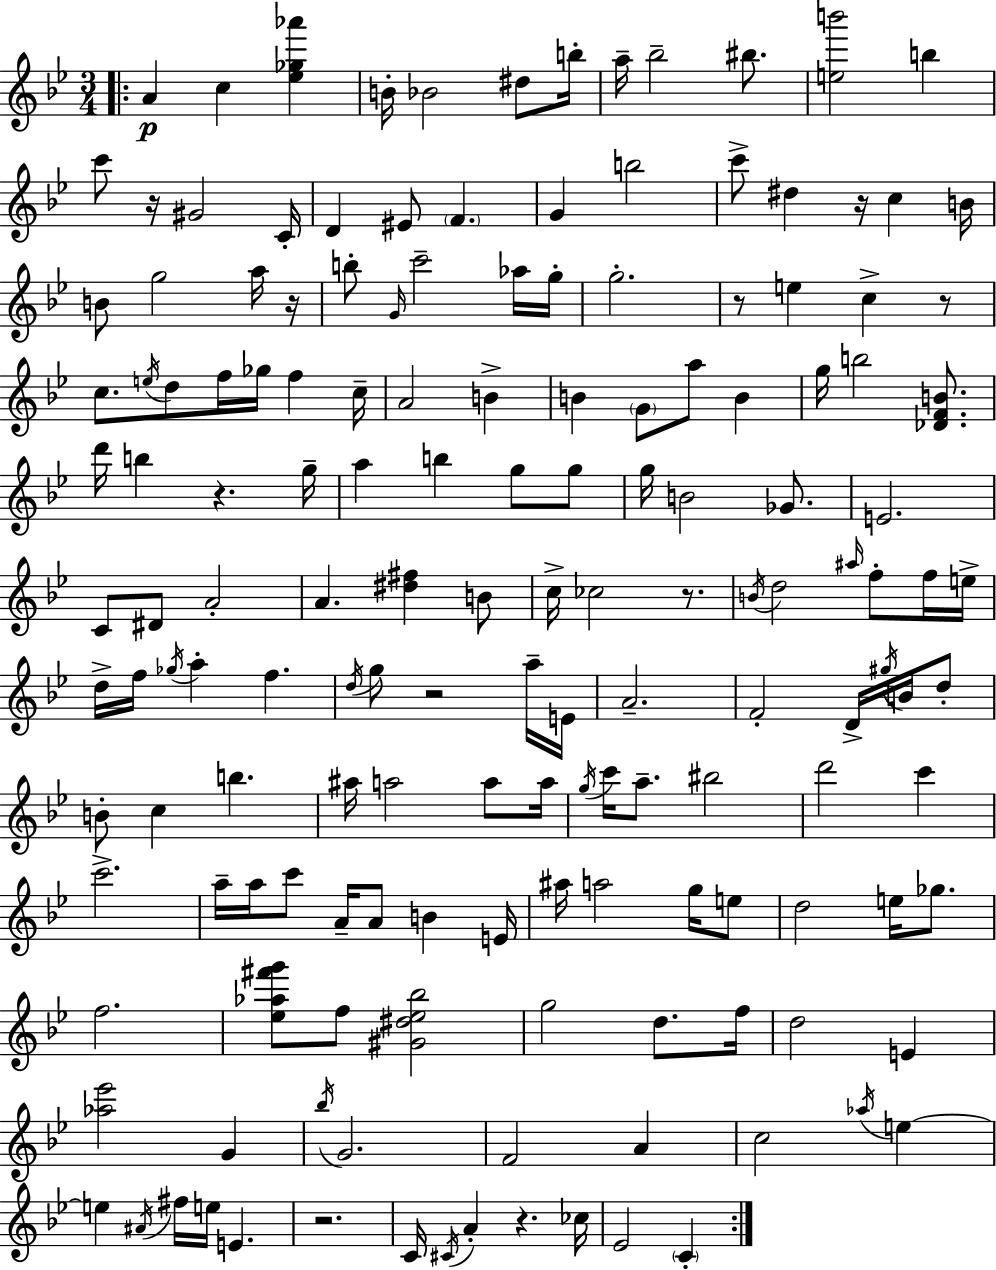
A4/q C5/q [Eb5,Gb5,Ab6]/q B4/s Bb4/h D#5/e B5/s A5/s Bb5/h B#5/e. [E5,B6]/h B5/q C6/e R/s G#4/h C4/s D4/q E#4/e F4/q. G4/q B5/h C6/e D#5/q R/s C5/q B4/s B4/e G5/h A5/s R/s B5/e {G4/s} C6/h Ab5/s G5/s G5/h. R/e E5/q C5/q R/e C5/e. {E5/s} D5/e F5/s Gb5/s F5/q C5/s A4/h B4/q B4/q G4/e A5/e B4/q G5/s B5/h [Db4,F4,B4]/e. D6/s B5/q R/q. G5/s A5/q B5/q G5/e G5/e G5/s B4/h Gb4/e. E4/h. C4/e D#4/e A4/h A4/q. [D#5,F#5]/q B4/e C5/s Cb5/h R/e. {B4/s} D5/h {A#5/s} F5/e F5/s E5/s D5/s F5/s {Gb5/s} A5/q F5/q. {D5/s} G5/e R/h A5/s E4/s A4/h. F4/h D4/s {G#5/s} B4/s D5/e B4/e C5/q B5/q. A#5/s A5/h A5/e A5/s {G5/s} C6/s A5/e. B#5/h D6/h C6/q C6/h. A5/s A5/s C6/e A4/s A4/e B4/q E4/s A#5/s A5/h G5/s E5/e D5/h E5/s Gb5/e. F5/h. [Eb5,Ab5,F#6,G6]/e F5/e [G#4,D#5,Eb5,Bb5]/h G5/h D5/e. F5/s D5/h E4/q [Ab5,Eb6]/h G4/q {Bb5/s} G4/h. F4/h A4/q C5/h {Ab5/s} E5/q E5/q {A#4/s} F#5/s E5/s E4/q. R/h. C4/s {C#4/s} A4/q R/q. Cb5/s Eb4/h C4/q